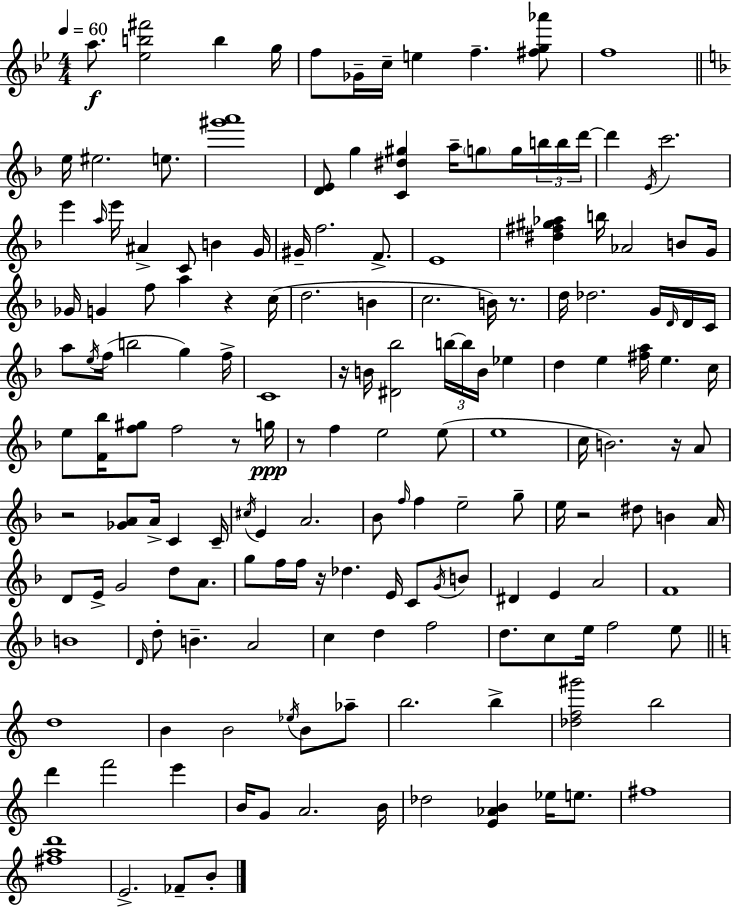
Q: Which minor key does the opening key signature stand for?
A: G minor